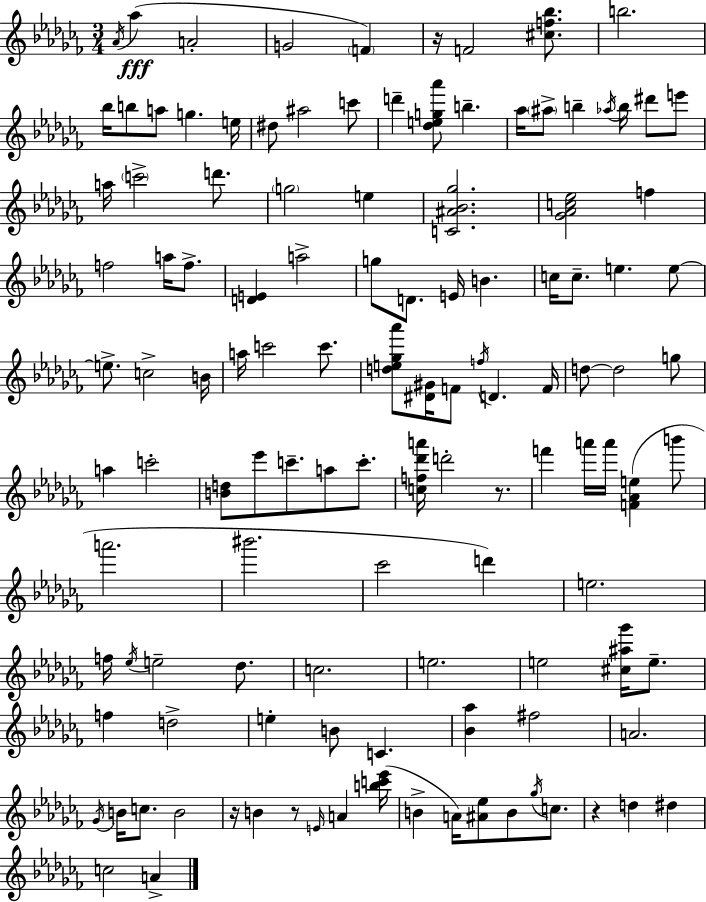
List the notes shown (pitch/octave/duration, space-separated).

{Ab4/s} Ab5/q A4/h G4/h F4/q R/s F4/h [C#5,F5,Bb5]/e. B5/h. Bb5/s B5/e A5/e G5/q. E5/s D#5/e A#5/h C6/e D6/q [Db5,E5,G5,Ab6]/e B5/q. Ab5/s A#5/e B5/q {Ab5/s} B5/s D#6/e E6/e A5/s C6/h D6/e. G5/h E5/q [C4,A#4,Bb4,Gb5]/h. [Gb4,Ab4,C5,Eb5]/h F5/q F5/h A5/s F5/e. [D4,E4]/q A5/h G5/e D4/e. E4/s B4/q. C5/s C5/e. E5/q. E5/e E5/e. C5/h B4/s A5/s C6/h C6/e. [D5,E5,Gb5,Ab6]/e [D#4,G#4]/s F4/e {F5/s} D4/q. F4/s D5/e D5/h G5/e A5/q C6/h [B4,D5]/e Eb6/e C6/e. A5/e C6/e. [C5,F5,Db6,A6]/s D6/h R/e. F6/q A6/s A6/s [F4,Ab4,E5]/q B6/e A6/h. B#6/h. Cb6/h D6/q E5/h. F5/s {Eb5/s} E5/h Db5/e. C5/h. E5/h. E5/h [C#5,A#5,Gb6]/s E5/e. F5/q D5/h E5/q B4/e C4/q. [Bb4,Ab5]/q F#5/h A4/h. {Gb4/s} B4/s C5/e. B4/h R/s B4/q R/e {E4/s} A4/q [B5,C6,Eb6]/s B4/q A4/s [A#4,Eb5]/e B4/e {Gb5/s} C5/e. R/q D5/q D#5/q C5/h A4/q